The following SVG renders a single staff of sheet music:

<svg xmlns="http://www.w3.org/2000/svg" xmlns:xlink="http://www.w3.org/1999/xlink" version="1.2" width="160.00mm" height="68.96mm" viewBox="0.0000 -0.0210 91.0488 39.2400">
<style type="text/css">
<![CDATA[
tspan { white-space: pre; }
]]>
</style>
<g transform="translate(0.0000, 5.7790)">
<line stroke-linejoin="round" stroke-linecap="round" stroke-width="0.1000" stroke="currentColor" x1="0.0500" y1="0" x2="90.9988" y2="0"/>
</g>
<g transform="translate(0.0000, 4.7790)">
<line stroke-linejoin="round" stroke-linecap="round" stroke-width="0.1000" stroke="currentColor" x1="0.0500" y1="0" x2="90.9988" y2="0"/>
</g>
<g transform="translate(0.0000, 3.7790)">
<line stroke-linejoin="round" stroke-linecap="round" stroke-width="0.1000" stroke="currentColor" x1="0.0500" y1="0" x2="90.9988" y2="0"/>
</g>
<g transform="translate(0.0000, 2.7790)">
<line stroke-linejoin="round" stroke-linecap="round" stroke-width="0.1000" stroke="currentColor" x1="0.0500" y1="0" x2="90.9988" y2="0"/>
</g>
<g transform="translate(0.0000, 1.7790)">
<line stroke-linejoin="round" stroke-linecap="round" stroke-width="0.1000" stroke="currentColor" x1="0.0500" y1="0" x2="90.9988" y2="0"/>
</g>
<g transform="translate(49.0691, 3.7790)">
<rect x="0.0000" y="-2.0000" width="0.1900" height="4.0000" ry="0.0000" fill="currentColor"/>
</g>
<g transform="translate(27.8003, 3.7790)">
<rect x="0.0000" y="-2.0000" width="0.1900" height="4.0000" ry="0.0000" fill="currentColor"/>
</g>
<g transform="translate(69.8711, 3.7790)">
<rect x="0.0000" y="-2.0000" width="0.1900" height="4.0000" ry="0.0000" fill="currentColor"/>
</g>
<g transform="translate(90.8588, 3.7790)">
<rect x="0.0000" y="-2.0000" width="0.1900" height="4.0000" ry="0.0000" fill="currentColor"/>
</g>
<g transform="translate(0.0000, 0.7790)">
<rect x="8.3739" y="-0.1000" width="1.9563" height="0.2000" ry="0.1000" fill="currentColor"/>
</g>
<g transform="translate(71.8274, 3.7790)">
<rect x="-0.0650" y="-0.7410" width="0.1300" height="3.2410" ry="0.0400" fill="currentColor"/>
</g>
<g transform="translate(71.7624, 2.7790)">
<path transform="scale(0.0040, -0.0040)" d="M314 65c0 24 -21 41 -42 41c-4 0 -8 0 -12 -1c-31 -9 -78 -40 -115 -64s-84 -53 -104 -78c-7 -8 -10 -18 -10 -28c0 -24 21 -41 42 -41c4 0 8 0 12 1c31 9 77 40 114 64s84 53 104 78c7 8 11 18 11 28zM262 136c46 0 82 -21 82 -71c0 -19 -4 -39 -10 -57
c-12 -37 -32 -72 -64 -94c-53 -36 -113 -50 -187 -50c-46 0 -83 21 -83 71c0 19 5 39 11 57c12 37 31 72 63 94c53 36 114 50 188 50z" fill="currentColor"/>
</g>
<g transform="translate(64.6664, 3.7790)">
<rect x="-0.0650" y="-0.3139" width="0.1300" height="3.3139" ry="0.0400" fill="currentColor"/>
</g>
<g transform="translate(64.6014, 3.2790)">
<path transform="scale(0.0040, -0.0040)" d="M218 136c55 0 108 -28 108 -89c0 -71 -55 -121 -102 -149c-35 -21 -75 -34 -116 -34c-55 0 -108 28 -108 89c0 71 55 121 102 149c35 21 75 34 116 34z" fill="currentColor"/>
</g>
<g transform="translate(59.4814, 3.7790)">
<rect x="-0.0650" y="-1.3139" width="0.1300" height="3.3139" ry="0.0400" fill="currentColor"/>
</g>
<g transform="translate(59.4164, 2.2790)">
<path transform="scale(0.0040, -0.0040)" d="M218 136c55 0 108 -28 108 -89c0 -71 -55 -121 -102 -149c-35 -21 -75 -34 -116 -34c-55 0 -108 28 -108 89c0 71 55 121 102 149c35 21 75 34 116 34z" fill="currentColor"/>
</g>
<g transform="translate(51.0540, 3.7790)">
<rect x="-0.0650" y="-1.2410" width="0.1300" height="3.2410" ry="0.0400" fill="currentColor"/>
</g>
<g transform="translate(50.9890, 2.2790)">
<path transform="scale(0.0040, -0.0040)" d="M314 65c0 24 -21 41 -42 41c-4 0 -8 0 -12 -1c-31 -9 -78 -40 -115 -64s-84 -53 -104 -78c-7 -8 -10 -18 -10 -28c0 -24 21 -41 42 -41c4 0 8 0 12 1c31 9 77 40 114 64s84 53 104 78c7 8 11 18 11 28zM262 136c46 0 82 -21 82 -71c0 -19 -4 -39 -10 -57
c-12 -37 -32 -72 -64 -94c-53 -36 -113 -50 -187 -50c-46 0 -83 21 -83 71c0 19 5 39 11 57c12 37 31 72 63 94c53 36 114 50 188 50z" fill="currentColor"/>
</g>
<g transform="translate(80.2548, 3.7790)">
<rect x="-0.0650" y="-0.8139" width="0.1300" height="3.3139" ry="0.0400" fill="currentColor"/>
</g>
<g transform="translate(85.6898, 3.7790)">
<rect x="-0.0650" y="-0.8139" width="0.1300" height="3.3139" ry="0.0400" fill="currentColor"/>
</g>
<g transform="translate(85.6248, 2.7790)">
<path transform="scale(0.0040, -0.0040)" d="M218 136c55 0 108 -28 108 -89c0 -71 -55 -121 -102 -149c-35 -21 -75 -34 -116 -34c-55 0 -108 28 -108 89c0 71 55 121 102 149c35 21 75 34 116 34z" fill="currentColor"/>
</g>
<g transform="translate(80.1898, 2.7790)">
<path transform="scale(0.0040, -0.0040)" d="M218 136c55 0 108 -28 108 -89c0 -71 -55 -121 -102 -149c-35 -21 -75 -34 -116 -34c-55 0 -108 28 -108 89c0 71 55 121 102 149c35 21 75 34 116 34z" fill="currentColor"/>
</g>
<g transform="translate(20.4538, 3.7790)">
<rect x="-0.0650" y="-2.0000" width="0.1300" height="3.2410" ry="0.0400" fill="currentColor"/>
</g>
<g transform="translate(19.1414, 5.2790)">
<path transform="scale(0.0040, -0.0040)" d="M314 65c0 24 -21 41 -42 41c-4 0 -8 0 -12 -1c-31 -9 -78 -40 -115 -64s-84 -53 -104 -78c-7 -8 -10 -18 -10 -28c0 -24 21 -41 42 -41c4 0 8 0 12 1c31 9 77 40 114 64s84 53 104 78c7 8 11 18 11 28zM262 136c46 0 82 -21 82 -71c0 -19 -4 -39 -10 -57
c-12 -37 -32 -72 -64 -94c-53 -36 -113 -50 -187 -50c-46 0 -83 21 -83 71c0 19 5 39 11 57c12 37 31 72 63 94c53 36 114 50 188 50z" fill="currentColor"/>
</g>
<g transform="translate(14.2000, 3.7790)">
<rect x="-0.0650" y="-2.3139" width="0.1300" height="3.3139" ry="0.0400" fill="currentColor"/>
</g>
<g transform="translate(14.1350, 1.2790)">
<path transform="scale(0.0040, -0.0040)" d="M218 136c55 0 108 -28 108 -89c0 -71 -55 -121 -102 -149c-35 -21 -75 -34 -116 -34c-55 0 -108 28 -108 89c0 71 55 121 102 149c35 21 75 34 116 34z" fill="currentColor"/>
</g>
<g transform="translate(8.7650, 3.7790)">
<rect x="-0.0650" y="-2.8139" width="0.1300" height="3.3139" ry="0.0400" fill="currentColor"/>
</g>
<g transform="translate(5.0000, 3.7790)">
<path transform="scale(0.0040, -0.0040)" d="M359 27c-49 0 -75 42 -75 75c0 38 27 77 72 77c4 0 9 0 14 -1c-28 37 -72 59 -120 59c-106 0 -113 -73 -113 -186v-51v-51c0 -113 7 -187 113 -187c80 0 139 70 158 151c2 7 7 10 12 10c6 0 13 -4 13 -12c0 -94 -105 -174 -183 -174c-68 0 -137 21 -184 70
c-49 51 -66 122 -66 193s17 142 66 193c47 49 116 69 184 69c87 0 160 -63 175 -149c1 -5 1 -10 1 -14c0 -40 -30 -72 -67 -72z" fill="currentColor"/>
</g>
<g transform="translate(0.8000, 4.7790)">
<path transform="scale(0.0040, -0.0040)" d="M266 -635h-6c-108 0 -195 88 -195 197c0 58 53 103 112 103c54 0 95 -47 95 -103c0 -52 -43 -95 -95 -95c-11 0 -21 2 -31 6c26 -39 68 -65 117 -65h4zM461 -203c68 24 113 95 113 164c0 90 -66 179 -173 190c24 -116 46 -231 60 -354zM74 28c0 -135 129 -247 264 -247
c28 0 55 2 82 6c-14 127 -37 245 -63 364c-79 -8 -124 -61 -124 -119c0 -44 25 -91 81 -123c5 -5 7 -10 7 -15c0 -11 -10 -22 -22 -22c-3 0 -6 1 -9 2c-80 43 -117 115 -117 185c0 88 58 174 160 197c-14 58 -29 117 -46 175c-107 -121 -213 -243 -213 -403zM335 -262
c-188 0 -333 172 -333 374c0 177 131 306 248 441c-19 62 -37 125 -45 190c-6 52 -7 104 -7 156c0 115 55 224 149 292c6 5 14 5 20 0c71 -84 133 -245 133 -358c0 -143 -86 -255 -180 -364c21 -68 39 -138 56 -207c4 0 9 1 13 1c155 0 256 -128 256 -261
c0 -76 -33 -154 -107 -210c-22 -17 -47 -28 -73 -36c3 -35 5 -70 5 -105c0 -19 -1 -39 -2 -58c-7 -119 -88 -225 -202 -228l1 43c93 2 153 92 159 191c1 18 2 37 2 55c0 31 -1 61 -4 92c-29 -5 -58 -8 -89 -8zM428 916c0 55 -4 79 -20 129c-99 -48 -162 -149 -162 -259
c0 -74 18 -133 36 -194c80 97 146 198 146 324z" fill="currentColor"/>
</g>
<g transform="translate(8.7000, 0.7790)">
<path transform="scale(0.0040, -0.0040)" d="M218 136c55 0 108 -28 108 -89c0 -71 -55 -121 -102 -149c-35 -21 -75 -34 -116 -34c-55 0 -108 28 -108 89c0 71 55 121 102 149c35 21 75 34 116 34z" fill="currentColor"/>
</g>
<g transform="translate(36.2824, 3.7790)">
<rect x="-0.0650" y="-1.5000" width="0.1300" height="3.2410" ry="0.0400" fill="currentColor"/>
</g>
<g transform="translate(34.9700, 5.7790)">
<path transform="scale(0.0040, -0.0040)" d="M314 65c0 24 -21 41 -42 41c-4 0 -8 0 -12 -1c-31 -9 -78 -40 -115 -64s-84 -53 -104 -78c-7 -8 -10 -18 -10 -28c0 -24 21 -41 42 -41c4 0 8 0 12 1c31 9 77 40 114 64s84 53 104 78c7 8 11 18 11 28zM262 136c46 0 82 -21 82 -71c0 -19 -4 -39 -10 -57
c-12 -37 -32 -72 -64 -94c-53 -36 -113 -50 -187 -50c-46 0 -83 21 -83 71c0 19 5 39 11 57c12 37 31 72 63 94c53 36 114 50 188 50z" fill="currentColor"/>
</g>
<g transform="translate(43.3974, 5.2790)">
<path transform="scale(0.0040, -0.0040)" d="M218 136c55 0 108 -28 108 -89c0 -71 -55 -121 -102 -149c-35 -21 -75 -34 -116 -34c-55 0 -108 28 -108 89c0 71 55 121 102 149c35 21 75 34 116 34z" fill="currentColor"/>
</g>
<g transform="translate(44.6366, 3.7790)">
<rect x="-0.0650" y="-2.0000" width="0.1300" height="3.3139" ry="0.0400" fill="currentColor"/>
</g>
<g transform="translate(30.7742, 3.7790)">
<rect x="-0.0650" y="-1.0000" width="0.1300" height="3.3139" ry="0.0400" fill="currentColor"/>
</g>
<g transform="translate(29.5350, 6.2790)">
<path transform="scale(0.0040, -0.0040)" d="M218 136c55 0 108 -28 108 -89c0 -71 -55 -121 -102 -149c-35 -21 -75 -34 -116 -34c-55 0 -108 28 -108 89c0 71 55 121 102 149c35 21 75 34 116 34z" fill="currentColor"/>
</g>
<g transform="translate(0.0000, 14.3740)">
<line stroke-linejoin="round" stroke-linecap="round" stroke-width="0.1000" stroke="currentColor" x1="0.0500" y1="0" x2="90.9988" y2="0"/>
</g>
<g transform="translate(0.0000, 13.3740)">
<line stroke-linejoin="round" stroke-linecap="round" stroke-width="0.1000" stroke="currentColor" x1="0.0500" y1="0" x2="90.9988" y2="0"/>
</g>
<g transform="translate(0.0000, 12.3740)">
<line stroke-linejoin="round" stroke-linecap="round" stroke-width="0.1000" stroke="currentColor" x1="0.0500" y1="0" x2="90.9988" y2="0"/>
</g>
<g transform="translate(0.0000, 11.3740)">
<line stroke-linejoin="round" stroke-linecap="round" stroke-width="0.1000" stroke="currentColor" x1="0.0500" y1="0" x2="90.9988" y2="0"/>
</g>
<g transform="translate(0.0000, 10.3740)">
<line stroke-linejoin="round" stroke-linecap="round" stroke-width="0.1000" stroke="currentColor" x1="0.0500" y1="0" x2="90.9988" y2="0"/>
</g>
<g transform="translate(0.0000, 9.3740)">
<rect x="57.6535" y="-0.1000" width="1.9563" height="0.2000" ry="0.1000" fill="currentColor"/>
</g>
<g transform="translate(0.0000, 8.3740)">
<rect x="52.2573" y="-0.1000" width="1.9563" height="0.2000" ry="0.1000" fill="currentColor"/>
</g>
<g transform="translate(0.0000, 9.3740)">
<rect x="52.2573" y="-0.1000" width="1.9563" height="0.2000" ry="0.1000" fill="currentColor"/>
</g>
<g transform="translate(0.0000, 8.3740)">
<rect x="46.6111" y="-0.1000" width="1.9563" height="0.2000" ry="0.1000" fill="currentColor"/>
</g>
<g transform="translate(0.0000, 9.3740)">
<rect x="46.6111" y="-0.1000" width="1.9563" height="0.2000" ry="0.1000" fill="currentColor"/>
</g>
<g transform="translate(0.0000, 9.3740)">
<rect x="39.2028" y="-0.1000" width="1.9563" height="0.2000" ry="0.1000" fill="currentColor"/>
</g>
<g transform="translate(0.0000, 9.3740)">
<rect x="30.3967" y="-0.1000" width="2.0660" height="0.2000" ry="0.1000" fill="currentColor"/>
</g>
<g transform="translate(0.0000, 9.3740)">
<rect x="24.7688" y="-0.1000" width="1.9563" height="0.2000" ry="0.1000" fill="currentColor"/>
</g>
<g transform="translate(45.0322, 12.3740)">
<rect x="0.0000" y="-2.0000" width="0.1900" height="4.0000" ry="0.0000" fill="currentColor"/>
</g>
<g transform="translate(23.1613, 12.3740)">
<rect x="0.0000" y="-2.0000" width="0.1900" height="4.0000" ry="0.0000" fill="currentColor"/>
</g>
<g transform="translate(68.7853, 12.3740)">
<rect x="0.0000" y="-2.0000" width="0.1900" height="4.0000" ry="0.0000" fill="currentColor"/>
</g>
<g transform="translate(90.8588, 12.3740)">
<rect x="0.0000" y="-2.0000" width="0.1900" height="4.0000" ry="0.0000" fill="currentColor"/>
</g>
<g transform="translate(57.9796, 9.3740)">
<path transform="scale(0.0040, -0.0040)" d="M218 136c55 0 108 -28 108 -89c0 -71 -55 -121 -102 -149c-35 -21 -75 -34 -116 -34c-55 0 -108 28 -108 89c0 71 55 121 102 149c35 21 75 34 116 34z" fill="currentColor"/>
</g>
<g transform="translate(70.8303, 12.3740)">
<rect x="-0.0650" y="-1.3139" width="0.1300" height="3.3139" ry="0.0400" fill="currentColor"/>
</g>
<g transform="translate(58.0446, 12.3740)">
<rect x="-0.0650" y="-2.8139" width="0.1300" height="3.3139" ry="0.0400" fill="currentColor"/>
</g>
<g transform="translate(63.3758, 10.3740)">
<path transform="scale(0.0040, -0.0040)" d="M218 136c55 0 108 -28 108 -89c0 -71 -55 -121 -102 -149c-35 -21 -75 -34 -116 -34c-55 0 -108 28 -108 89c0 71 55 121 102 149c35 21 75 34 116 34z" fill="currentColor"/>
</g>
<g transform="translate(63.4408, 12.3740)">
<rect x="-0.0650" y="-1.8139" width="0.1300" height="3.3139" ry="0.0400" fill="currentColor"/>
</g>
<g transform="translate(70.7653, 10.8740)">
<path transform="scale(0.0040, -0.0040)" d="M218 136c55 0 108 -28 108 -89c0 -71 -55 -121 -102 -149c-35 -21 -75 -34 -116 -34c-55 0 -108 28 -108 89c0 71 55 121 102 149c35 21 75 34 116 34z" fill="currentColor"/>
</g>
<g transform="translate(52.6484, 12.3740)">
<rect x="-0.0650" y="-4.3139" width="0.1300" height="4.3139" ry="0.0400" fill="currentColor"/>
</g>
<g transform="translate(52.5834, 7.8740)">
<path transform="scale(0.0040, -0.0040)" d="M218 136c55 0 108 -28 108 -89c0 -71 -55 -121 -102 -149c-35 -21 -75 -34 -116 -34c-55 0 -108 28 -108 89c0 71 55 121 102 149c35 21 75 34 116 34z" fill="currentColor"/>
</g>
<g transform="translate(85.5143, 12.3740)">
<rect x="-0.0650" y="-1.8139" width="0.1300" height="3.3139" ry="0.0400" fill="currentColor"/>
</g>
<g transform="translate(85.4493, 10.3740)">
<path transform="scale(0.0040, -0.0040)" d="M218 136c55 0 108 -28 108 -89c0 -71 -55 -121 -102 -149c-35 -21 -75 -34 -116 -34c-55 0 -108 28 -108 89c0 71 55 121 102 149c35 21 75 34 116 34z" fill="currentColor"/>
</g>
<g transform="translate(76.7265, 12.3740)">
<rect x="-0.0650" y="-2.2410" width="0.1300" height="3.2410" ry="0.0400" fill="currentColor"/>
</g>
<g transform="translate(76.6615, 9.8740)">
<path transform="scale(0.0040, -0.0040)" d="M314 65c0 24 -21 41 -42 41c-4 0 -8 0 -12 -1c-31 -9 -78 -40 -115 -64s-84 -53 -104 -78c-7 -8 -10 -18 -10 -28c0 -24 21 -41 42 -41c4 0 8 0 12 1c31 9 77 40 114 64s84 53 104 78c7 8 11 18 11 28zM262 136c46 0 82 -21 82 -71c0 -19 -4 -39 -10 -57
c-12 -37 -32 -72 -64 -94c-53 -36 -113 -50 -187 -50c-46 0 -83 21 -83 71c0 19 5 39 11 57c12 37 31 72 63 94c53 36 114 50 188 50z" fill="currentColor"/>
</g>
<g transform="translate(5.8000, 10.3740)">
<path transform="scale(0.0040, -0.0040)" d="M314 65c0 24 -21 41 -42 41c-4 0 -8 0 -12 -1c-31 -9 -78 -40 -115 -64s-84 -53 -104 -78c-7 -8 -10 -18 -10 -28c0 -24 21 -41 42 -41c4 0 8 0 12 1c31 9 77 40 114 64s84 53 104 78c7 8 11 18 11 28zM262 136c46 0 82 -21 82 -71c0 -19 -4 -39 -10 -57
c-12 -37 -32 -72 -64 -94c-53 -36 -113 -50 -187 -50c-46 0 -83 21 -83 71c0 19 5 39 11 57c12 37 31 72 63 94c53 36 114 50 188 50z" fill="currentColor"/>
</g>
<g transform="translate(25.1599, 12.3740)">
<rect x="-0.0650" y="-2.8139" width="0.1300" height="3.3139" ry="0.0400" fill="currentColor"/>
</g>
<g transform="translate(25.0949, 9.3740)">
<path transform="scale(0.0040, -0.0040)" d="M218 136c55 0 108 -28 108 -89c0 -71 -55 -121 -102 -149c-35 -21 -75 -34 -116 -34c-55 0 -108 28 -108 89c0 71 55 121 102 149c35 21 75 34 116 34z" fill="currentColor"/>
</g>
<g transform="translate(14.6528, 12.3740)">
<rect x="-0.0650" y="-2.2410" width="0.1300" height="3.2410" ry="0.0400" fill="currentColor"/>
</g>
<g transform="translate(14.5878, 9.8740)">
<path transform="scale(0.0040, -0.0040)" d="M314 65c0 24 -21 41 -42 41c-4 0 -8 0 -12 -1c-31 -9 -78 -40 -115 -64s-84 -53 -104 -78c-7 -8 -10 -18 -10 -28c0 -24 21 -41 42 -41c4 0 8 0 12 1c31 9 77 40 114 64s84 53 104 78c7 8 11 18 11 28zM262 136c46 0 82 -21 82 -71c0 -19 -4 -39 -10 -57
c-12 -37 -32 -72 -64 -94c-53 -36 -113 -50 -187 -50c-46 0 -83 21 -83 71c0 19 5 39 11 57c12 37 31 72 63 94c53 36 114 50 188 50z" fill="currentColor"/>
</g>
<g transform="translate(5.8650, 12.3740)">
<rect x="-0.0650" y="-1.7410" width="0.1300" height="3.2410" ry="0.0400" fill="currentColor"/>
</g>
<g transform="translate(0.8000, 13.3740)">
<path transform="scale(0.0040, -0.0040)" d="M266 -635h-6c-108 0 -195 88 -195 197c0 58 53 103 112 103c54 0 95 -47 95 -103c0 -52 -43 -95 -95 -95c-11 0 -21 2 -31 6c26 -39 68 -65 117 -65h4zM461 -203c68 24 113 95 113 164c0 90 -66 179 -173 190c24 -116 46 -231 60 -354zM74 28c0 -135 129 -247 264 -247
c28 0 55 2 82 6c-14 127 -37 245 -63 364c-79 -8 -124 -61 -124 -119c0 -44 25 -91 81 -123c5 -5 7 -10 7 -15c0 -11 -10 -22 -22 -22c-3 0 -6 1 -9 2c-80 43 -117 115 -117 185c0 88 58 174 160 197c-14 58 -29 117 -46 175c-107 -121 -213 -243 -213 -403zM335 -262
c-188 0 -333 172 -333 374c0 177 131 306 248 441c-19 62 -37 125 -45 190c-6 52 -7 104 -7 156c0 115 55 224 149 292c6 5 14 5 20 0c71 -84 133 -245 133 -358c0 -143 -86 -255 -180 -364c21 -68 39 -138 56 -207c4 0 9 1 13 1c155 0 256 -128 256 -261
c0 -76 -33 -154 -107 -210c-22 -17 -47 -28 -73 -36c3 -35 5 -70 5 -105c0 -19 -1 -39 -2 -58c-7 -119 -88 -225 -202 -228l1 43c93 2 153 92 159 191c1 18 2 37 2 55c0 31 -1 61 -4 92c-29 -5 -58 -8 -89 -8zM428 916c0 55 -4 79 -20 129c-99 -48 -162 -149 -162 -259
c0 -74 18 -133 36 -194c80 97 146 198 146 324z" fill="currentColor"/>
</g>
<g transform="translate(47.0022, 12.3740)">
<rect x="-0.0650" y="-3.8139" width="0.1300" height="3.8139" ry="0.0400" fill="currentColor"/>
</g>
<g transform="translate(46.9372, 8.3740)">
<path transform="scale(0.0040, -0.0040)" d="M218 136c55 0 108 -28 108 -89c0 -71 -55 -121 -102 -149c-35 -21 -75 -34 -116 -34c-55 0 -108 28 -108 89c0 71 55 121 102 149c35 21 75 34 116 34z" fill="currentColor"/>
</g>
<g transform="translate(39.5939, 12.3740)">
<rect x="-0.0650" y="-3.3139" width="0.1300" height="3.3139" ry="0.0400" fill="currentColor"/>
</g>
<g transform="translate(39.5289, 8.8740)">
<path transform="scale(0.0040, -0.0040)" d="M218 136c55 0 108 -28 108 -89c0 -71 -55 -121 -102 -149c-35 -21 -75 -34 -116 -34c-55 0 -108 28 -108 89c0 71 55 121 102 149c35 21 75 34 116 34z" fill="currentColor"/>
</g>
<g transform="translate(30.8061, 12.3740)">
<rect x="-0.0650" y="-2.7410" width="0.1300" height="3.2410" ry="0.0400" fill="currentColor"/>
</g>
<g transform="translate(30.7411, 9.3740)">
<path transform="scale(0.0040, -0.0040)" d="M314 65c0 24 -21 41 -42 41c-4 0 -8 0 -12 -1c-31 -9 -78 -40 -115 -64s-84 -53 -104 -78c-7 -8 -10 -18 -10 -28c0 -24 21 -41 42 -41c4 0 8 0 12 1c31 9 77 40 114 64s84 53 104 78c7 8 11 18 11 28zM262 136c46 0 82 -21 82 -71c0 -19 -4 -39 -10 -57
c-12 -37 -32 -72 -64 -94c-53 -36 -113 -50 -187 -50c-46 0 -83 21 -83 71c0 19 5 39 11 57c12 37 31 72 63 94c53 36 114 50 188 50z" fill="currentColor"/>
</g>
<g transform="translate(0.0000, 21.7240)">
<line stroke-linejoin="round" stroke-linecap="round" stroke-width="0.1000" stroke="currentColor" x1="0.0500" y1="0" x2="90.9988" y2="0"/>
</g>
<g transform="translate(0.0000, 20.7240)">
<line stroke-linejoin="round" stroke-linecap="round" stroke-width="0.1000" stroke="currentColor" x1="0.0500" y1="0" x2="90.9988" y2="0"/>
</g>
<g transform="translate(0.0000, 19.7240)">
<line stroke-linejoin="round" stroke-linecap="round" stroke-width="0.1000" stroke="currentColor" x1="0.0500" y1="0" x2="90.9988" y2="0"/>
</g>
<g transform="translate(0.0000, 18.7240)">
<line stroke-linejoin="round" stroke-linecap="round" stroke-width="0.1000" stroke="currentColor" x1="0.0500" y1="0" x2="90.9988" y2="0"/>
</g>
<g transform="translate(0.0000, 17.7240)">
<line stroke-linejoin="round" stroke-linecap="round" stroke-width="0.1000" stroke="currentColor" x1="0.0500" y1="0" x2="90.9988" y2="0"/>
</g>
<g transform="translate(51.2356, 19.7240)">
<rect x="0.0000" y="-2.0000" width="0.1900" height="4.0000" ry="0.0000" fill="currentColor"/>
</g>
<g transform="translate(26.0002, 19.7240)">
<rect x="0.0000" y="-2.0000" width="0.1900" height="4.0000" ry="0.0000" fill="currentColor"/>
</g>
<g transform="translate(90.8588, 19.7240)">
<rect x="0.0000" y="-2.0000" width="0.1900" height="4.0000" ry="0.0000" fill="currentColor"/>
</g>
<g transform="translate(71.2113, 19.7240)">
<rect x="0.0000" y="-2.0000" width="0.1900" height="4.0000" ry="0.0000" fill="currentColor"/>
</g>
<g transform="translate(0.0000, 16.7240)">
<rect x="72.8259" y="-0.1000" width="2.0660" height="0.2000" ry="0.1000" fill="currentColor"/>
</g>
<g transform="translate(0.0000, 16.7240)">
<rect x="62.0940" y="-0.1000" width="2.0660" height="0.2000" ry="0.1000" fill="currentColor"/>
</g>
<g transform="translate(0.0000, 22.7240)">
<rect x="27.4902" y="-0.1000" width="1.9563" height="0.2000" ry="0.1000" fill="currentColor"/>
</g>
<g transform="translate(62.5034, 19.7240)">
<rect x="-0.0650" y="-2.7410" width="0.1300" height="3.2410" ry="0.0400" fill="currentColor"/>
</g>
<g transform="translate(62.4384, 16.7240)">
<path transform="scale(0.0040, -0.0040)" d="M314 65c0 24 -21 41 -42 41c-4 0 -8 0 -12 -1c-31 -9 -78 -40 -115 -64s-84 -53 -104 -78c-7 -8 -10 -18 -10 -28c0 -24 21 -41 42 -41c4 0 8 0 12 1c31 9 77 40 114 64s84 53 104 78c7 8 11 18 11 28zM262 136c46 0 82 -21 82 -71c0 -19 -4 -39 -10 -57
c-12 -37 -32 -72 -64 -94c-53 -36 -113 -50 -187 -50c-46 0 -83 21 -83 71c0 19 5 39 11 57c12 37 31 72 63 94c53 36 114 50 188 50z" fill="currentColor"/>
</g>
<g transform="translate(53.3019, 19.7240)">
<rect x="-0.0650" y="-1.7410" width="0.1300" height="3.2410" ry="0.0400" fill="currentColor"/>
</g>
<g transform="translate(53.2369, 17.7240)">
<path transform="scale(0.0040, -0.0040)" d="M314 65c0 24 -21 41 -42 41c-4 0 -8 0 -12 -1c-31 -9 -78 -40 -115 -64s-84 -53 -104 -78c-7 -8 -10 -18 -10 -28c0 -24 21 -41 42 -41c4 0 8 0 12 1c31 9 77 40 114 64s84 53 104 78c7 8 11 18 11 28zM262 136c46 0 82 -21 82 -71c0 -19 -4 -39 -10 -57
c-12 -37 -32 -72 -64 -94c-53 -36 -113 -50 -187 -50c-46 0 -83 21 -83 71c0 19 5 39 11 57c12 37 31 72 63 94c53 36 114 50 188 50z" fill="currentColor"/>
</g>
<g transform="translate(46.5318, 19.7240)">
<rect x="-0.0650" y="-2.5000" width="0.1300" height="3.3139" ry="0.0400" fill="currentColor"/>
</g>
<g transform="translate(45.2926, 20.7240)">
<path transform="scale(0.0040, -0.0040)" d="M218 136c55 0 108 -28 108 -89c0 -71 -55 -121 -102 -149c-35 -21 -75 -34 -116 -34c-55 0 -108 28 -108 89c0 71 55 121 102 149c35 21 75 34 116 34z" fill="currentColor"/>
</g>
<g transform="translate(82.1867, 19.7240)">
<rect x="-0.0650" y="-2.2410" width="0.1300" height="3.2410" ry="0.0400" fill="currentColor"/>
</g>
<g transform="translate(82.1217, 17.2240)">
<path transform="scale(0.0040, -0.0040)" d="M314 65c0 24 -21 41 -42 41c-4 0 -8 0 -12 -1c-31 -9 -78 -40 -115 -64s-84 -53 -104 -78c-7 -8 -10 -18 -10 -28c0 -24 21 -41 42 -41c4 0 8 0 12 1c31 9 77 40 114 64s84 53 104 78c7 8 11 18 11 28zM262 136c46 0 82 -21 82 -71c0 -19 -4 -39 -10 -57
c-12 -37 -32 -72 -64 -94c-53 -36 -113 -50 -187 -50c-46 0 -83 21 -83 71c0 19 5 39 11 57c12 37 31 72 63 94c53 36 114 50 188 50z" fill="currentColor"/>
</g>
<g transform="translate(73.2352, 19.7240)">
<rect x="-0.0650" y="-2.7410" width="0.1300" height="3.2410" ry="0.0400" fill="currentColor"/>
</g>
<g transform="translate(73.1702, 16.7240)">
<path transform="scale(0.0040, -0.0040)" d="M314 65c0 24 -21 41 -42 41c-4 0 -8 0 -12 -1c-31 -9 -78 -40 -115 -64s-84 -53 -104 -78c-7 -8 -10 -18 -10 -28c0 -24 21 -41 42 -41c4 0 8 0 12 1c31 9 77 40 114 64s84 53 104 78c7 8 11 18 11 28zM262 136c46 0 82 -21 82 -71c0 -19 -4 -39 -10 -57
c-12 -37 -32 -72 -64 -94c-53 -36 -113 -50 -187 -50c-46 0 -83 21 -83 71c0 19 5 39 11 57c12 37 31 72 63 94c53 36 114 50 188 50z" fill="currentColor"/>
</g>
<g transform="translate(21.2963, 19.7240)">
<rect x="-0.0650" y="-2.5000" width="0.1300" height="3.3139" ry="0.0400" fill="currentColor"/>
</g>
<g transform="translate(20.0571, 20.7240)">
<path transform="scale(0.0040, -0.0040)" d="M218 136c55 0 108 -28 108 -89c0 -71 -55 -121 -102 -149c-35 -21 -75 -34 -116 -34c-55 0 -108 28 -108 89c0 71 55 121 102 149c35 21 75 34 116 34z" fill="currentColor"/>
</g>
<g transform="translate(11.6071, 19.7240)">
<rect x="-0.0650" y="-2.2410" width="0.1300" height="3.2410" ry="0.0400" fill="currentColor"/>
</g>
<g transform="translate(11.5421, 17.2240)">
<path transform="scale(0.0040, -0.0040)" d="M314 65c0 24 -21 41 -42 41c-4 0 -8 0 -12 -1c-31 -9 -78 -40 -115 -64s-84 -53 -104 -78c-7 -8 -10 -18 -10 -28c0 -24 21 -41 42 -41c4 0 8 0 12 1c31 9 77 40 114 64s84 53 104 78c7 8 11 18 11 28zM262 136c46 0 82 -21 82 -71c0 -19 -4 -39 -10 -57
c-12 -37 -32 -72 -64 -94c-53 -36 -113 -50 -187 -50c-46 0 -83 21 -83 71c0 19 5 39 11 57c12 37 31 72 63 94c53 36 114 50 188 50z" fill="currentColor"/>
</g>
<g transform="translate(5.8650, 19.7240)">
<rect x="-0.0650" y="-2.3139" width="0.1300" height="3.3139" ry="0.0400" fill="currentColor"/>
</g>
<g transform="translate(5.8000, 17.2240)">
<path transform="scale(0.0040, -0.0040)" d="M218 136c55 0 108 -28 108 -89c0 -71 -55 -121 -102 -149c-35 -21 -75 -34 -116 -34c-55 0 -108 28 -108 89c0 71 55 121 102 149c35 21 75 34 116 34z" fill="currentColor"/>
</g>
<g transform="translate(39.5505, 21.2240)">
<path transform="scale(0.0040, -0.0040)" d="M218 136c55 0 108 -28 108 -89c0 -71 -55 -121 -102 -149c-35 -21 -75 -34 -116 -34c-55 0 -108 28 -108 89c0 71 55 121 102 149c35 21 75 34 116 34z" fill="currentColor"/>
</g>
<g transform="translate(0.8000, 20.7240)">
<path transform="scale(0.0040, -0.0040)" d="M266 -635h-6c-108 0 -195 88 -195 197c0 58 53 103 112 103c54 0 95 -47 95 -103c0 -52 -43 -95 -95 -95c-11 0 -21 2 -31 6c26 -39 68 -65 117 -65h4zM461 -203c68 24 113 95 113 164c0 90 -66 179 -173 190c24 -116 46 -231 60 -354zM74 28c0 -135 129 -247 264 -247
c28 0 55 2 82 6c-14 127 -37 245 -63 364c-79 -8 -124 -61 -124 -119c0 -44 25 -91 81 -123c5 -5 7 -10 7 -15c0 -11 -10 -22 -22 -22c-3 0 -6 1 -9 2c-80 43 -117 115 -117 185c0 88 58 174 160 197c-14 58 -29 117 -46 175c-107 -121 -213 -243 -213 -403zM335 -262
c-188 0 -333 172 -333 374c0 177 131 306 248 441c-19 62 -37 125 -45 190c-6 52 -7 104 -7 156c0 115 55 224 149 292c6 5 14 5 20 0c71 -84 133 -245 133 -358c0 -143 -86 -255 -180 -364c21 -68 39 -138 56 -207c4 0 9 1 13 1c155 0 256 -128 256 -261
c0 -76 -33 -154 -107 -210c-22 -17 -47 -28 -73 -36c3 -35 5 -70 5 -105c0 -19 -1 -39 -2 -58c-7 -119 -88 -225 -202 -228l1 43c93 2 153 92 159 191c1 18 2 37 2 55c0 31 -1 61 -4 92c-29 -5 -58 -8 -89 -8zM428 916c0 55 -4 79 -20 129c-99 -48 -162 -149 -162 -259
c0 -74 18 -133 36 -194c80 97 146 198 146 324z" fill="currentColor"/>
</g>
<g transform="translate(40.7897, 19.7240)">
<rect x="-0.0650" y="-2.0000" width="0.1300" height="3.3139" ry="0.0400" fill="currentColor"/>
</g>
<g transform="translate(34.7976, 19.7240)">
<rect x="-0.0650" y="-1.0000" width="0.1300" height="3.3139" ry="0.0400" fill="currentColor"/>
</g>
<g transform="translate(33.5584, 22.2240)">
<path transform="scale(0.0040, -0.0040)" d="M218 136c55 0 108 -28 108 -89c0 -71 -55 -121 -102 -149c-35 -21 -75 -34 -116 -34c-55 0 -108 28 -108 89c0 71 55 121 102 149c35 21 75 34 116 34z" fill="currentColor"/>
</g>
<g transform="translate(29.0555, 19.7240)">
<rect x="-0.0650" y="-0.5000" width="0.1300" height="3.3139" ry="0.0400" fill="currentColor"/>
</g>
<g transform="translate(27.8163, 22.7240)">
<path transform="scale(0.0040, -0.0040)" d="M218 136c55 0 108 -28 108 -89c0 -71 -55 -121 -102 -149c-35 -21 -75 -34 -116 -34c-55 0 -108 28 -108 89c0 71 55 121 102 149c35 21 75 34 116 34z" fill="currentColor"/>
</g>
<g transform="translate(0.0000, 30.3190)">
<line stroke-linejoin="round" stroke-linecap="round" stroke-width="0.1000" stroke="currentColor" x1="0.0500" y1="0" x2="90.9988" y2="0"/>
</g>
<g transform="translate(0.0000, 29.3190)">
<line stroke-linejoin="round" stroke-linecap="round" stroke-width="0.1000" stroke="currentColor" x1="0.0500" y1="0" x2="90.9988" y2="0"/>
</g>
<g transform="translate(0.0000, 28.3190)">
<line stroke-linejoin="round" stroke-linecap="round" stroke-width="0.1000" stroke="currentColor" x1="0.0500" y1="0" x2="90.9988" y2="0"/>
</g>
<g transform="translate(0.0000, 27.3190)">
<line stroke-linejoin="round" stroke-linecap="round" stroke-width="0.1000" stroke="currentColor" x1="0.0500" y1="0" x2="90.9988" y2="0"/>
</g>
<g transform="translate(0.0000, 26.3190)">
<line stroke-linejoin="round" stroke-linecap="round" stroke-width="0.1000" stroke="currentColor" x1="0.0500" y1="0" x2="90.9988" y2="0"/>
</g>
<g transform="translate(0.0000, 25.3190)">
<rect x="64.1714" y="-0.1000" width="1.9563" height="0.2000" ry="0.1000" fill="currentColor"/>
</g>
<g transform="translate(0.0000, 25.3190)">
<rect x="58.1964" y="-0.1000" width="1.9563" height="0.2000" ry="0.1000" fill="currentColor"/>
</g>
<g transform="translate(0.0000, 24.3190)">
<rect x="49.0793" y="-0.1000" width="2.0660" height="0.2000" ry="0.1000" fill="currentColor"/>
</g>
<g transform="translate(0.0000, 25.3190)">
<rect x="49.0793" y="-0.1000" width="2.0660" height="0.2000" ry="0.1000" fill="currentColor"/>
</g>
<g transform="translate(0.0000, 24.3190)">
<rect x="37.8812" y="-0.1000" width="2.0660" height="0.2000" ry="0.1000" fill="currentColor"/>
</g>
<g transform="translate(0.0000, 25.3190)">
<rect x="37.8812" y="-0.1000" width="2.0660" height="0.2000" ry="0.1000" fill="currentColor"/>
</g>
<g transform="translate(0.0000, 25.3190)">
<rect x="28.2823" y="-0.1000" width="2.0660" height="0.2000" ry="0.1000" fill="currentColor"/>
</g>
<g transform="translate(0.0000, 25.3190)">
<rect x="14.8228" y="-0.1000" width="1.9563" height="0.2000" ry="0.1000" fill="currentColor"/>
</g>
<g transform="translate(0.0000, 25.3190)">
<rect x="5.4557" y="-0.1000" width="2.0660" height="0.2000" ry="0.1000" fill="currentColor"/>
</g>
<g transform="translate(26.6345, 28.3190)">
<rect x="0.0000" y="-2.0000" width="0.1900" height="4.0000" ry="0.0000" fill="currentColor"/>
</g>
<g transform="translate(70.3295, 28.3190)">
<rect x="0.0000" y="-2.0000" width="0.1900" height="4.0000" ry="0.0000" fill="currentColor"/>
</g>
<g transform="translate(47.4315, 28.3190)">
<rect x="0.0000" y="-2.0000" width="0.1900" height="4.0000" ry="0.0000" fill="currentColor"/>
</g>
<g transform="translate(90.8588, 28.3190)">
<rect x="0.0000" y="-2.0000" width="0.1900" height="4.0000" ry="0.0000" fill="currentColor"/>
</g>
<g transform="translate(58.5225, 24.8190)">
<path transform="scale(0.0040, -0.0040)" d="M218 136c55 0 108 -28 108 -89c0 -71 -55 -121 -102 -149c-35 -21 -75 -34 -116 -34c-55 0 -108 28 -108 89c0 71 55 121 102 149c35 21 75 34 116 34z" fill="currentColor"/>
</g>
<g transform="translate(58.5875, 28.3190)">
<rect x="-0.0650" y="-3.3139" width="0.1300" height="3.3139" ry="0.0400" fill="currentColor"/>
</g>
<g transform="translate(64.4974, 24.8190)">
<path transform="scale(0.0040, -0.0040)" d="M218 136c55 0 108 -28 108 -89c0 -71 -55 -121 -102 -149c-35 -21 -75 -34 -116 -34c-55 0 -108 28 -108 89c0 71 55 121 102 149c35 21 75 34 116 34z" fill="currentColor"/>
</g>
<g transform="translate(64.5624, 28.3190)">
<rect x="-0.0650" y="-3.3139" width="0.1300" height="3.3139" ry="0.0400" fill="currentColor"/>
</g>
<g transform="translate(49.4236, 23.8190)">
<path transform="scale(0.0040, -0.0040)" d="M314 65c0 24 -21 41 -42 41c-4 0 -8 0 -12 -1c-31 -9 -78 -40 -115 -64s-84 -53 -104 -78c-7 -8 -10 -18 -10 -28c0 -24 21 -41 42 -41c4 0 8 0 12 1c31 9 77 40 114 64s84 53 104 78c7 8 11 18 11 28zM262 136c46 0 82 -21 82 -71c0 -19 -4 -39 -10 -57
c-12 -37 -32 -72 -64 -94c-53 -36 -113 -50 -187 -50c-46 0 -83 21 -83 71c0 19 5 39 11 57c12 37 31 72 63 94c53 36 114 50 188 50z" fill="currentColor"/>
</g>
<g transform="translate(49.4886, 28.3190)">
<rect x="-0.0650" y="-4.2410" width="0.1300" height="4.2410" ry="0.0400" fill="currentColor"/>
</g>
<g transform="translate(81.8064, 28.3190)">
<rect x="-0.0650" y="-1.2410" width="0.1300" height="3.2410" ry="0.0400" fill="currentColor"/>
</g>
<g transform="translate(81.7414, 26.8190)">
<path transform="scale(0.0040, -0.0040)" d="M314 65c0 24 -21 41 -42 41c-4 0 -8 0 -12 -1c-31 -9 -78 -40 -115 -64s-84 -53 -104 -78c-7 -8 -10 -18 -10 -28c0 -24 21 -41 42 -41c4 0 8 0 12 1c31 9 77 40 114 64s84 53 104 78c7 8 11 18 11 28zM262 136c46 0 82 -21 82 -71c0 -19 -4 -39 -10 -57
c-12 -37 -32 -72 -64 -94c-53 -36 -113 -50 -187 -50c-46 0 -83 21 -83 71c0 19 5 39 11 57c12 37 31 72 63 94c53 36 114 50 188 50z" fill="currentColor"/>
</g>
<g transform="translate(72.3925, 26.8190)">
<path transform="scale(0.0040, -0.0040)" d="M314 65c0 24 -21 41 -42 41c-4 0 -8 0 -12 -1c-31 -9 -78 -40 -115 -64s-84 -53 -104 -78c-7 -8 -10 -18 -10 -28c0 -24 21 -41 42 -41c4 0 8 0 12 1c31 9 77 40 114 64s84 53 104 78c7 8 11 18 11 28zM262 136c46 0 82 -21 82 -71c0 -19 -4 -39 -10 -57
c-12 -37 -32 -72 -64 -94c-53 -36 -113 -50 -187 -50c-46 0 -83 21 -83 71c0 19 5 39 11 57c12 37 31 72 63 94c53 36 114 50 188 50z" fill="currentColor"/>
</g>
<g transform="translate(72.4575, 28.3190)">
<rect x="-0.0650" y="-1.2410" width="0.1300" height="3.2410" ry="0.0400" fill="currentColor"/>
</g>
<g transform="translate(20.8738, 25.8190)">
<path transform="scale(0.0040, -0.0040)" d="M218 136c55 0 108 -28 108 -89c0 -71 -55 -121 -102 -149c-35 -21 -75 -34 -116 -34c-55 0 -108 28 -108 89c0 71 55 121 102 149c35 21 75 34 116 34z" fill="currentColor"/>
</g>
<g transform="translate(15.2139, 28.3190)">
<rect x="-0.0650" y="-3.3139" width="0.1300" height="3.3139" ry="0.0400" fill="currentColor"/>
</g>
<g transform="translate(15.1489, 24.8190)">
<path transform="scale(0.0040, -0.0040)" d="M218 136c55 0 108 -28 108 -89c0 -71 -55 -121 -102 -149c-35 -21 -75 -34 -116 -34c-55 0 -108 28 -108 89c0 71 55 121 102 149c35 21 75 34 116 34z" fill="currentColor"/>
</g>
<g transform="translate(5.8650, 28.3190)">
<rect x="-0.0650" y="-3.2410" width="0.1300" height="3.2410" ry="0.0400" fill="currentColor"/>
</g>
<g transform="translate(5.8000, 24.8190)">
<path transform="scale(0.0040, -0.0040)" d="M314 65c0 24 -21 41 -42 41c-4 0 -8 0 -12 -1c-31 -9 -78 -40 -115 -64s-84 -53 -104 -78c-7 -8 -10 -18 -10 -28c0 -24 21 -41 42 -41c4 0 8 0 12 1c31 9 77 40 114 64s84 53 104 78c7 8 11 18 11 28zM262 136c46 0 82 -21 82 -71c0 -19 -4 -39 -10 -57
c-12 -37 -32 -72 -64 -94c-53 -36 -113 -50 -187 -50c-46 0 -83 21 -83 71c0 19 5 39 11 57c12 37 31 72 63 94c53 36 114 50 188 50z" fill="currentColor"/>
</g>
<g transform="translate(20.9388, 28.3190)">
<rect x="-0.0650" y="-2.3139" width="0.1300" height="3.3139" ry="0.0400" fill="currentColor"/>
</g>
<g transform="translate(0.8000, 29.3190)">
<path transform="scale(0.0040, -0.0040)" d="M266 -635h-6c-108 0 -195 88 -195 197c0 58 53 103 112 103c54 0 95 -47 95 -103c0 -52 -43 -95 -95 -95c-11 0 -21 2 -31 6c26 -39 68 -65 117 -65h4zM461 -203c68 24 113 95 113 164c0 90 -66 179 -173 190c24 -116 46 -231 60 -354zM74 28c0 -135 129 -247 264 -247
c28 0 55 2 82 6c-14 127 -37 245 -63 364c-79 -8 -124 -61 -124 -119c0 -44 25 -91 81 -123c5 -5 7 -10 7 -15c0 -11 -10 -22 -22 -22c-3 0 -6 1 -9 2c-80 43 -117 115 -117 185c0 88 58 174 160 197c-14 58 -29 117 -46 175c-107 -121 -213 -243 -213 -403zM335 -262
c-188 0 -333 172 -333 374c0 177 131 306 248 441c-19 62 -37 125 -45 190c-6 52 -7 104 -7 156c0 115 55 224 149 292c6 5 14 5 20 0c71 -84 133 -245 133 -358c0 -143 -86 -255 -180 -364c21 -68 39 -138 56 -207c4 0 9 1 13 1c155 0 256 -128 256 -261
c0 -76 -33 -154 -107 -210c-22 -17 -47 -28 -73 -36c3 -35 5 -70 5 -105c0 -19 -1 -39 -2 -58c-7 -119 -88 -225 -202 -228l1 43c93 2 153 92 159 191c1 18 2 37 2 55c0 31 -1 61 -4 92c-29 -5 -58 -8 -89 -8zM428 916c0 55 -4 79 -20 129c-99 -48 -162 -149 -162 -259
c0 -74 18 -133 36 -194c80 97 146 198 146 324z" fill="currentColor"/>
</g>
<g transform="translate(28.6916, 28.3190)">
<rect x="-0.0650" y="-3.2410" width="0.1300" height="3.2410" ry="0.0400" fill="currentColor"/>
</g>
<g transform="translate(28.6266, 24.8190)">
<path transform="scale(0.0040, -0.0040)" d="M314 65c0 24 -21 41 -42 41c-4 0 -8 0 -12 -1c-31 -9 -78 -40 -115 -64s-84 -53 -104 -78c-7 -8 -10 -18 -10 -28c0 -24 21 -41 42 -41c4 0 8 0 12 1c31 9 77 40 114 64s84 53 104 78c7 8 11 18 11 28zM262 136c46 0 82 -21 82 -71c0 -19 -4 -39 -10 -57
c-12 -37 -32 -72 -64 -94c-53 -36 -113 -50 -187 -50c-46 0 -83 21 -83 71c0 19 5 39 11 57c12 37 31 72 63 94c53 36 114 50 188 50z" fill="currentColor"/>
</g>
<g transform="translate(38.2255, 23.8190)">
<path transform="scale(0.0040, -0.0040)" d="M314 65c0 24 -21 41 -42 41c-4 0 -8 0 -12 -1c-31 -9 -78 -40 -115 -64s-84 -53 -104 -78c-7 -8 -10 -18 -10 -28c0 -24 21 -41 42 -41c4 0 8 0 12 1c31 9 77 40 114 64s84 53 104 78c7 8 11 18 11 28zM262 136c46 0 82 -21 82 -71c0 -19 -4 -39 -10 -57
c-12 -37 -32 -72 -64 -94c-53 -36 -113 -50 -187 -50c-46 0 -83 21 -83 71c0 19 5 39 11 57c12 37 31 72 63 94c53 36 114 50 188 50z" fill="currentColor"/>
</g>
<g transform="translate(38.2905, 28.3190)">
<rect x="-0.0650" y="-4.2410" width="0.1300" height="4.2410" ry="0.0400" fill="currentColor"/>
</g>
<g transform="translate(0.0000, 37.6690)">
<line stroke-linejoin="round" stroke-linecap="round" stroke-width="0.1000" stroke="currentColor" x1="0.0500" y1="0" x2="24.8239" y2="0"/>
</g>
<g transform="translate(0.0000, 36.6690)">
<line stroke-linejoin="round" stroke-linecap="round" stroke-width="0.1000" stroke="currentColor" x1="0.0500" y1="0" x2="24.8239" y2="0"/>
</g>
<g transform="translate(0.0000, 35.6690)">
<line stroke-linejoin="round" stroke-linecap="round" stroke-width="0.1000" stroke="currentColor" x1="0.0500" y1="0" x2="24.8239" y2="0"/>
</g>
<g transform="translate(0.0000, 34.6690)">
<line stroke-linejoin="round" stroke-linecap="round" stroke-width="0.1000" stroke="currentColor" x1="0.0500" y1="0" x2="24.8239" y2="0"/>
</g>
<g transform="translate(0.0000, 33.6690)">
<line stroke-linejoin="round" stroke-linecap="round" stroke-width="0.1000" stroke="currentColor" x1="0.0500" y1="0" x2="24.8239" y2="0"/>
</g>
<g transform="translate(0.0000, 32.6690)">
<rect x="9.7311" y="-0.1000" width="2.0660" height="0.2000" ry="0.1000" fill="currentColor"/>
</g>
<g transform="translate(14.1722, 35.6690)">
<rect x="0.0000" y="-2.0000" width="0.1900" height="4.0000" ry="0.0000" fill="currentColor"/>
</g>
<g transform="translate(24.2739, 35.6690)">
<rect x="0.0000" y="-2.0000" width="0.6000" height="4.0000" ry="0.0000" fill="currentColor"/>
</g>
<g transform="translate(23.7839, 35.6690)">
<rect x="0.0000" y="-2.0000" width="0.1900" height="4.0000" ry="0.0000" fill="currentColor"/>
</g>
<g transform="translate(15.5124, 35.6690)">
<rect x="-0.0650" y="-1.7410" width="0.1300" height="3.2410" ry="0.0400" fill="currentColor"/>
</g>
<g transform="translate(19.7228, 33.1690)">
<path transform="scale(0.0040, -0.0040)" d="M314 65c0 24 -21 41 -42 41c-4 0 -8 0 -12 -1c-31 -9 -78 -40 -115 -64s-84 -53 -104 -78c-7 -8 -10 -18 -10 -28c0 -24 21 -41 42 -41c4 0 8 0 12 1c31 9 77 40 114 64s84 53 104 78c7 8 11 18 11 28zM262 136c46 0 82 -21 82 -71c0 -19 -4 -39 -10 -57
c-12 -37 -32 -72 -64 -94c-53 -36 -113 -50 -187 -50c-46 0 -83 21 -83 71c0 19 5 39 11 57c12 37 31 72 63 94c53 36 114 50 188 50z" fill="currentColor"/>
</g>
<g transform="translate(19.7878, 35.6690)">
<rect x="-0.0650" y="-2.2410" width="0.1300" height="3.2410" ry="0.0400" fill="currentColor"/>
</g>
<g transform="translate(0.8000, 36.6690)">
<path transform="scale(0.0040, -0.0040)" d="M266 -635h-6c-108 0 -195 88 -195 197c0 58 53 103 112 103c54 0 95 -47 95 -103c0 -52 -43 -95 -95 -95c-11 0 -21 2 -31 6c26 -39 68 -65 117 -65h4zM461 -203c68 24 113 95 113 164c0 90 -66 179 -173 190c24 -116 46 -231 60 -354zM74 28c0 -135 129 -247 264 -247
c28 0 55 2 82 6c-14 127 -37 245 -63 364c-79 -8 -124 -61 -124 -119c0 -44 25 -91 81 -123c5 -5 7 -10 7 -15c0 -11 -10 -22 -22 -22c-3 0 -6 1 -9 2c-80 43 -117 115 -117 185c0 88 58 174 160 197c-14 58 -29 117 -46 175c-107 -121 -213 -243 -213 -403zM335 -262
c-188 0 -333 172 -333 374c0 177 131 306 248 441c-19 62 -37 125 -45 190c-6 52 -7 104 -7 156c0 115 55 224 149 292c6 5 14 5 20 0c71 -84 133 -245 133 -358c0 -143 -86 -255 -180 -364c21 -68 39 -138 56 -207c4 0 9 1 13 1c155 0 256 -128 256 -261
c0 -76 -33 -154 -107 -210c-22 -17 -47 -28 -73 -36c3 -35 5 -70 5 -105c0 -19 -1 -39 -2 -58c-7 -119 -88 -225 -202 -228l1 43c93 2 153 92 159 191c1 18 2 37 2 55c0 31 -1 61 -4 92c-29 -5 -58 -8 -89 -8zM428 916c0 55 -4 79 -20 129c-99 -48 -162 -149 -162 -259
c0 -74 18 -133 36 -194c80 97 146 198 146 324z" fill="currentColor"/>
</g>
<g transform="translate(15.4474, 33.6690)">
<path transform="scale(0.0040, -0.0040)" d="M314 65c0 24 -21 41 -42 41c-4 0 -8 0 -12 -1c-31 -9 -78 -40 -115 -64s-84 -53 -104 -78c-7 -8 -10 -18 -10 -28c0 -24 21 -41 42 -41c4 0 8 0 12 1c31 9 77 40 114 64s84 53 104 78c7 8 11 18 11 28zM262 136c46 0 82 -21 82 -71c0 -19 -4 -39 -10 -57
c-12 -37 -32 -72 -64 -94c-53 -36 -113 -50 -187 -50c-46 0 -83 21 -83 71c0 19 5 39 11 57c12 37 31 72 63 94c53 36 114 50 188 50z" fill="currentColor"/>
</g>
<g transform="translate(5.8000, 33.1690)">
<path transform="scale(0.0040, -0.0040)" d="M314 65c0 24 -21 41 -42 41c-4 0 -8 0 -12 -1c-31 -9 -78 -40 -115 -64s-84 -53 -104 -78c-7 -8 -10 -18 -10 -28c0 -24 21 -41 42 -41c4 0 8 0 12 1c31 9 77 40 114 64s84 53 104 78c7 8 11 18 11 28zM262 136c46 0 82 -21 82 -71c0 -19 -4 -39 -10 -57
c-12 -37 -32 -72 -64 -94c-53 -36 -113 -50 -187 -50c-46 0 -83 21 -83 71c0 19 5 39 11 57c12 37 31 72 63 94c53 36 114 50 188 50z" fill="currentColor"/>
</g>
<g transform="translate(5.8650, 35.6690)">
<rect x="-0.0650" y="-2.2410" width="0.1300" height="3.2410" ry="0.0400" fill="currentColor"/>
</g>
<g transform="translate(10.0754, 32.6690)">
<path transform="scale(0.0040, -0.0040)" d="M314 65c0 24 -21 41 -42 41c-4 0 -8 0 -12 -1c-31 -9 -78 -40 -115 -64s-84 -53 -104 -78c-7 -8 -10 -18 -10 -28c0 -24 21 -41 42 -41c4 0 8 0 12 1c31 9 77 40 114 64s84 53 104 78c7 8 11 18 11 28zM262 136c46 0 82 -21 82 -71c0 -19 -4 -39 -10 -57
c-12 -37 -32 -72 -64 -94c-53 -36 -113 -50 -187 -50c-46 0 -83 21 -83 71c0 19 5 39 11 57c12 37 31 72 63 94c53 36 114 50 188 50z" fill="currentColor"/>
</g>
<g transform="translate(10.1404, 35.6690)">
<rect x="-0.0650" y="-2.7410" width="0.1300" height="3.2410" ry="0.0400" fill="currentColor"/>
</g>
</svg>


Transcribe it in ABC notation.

X:1
T:
M:C
L:1/8
K:C
a2 g2 F4 | D2 E4 F2 | e4 e2 c2 | d4 d2 d2 |
f4 g4 | a2 a4 b2 | c'2 d'2 a2 f2 | e2 g4 f2 |
g2 g4 G2 | C2 D2 F2 G2 | f4 a4 | a4 g4 |
b4 b2 g2 | b4 d'4 | d'4 b2 b2 | e4 e4 |
g4 a4 | f4 g4 |]